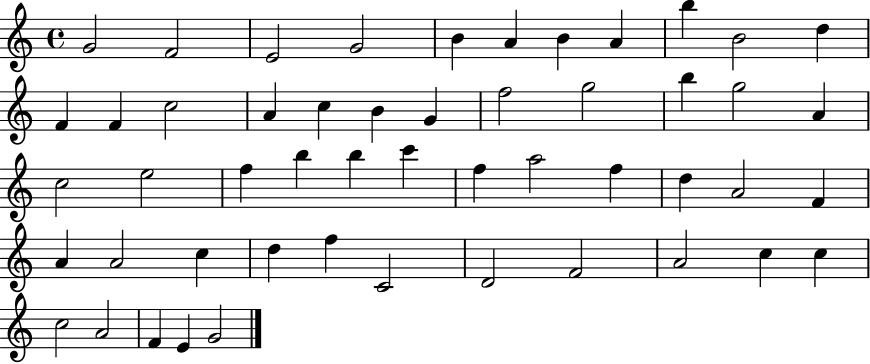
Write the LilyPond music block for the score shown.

{
  \clef treble
  \time 4/4
  \defaultTimeSignature
  \key c \major
  g'2 f'2 | e'2 g'2 | b'4 a'4 b'4 a'4 | b''4 b'2 d''4 | \break f'4 f'4 c''2 | a'4 c''4 b'4 g'4 | f''2 g''2 | b''4 g''2 a'4 | \break c''2 e''2 | f''4 b''4 b''4 c'''4 | f''4 a''2 f''4 | d''4 a'2 f'4 | \break a'4 a'2 c''4 | d''4 f''4 c'2 | d'2 f'2 | a'2 c''4 c''4 | \break c''2 a'2 | f'4 e'4 g'2 | \bar "|."
}